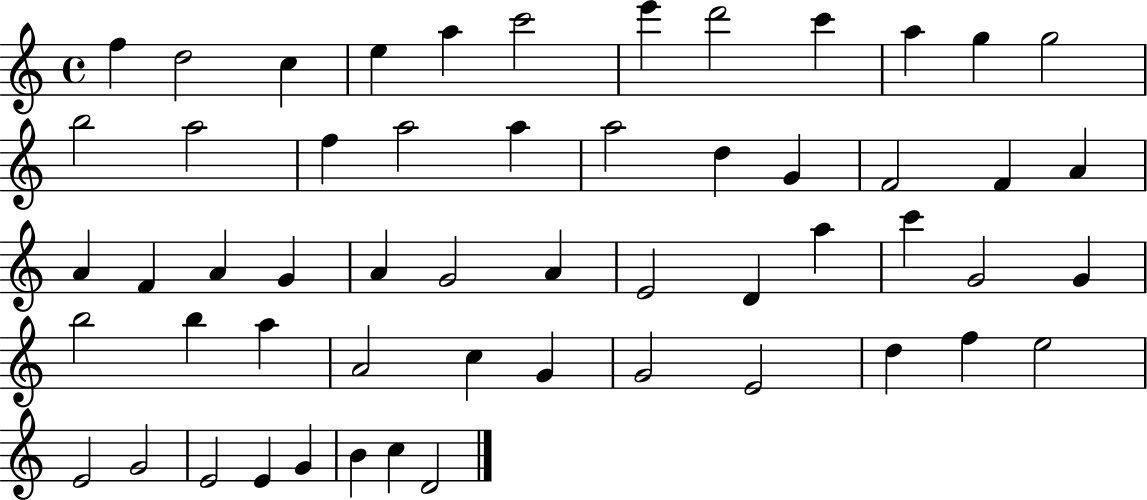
F5/q D5/h C5/q E5/q A5/q C6/h E6/q D6/h C6/q A5/q G5/q G5/h B5/h A5/h F5/q A5/h A5/q A5/h D5/q G4/q F4/h F4/q A4/q A4/q F4/q A4/q G4/q A4/q G4/h A4/q E4/h D4/q A5/q C6/q G4/h G4/q B5/h B5/q A5/q A4/h C5/q G4/q G4/h E4/h D5/q F5/q E5/h E4/h G4/h E4/h E4/q G4/q B4/q C5/q D4/h